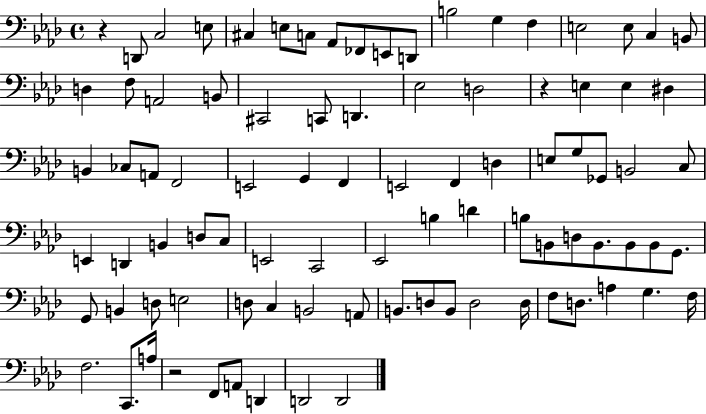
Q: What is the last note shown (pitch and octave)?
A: D2